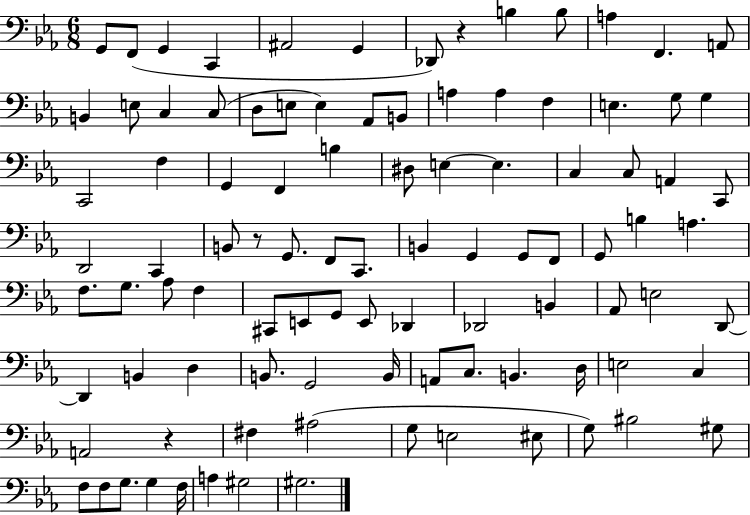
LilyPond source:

{
  \clef bass
  \numericTimeSignature
  \time 6/8
  \key ees \major
  g,8 f,8( g,4 c,4 | ais,2 g,4 | des,8) r4 b4 b8 | a4 f,4. a,8 | \break b,4 e8 c4 c8( | d8 e8 e4) aes,8 b,8 | a4 a4 f4 | e4. g8 g4 | \break c,2 f4 | g,4 f,4 b4 | dis8 e4~ e4. | c4 c8 a,4 c,8 | \break d,2 c,4 | b,8 r8 g,8. f,8 c,8. | b,4 g,4 g,8 f,8 | g,8 b4 a4. | \break f8. g8. aes8 f4 | cis,8 e,8 g,8 e,8 des,4 | des,2 b,4 | aes,8 e2 d,8~ | \break d,4 b,4 d4 | b,8. g,2 b,16 | a,8 c8. b,4. d16 | e2 c4 | \break a,2 r4 | fis4 ais2( | g8 e2 eis8 | g8) bis2 gis8 | \break f8 f8 g8. g4 f16 | a4 gis2 | gis2. | \bar "|."
}